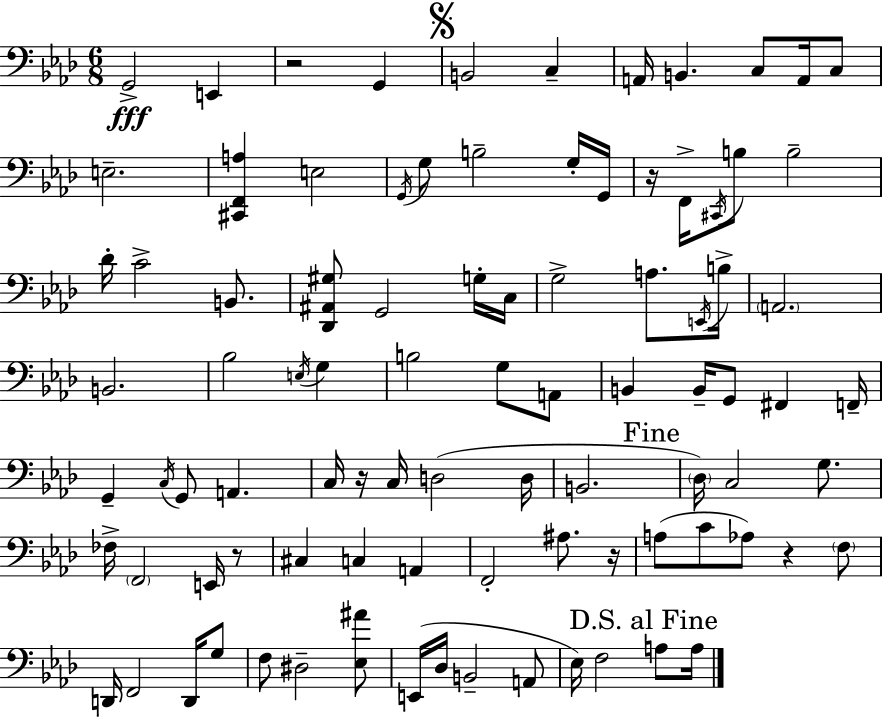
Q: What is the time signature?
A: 6/8